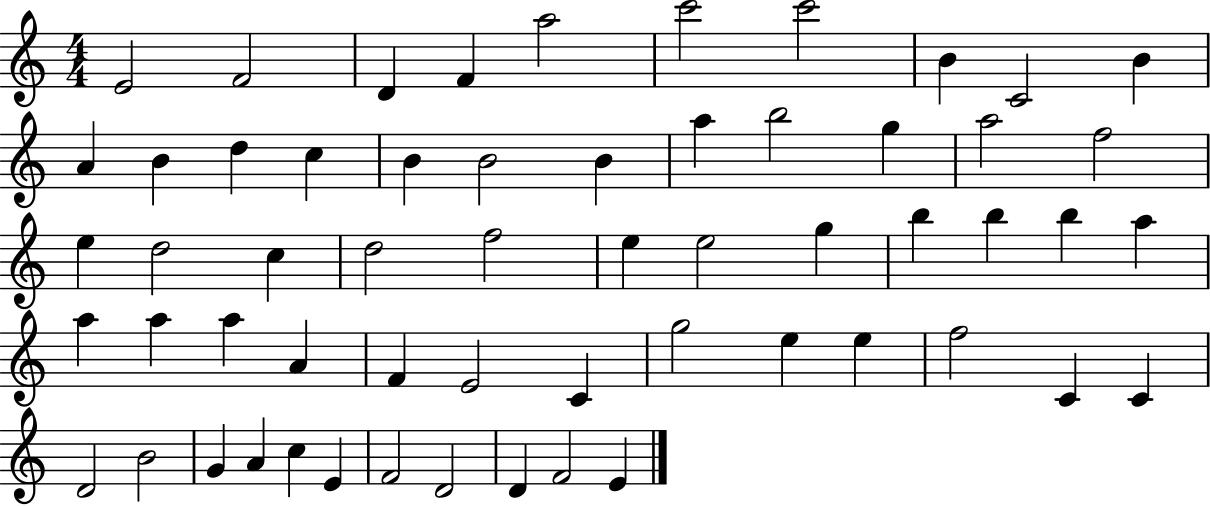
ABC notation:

X:1
T:
M:4/4
L:1/8
K:C
E4 F4 | D2 F2 a4 | c'4 c'4 | B2 C4 B2 |
A2 B2 d2 c2 | B2 B4 B2 | a2 b4 g2 | a4 f4 |
e2 d4 c2 | d4 f4 | e2 e4 g2 | b2 b2 b2 a2 |
a2 a2 a2 A2 | F2 E4 C2 | g4 e2 e2 | f4 C2 C2 |
D4 B4 | G2 A2 c2 E2 | F4 D4 | D2 F4 E2 |]